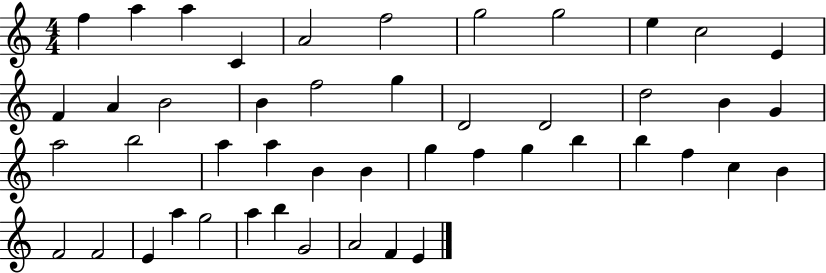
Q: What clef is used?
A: treble